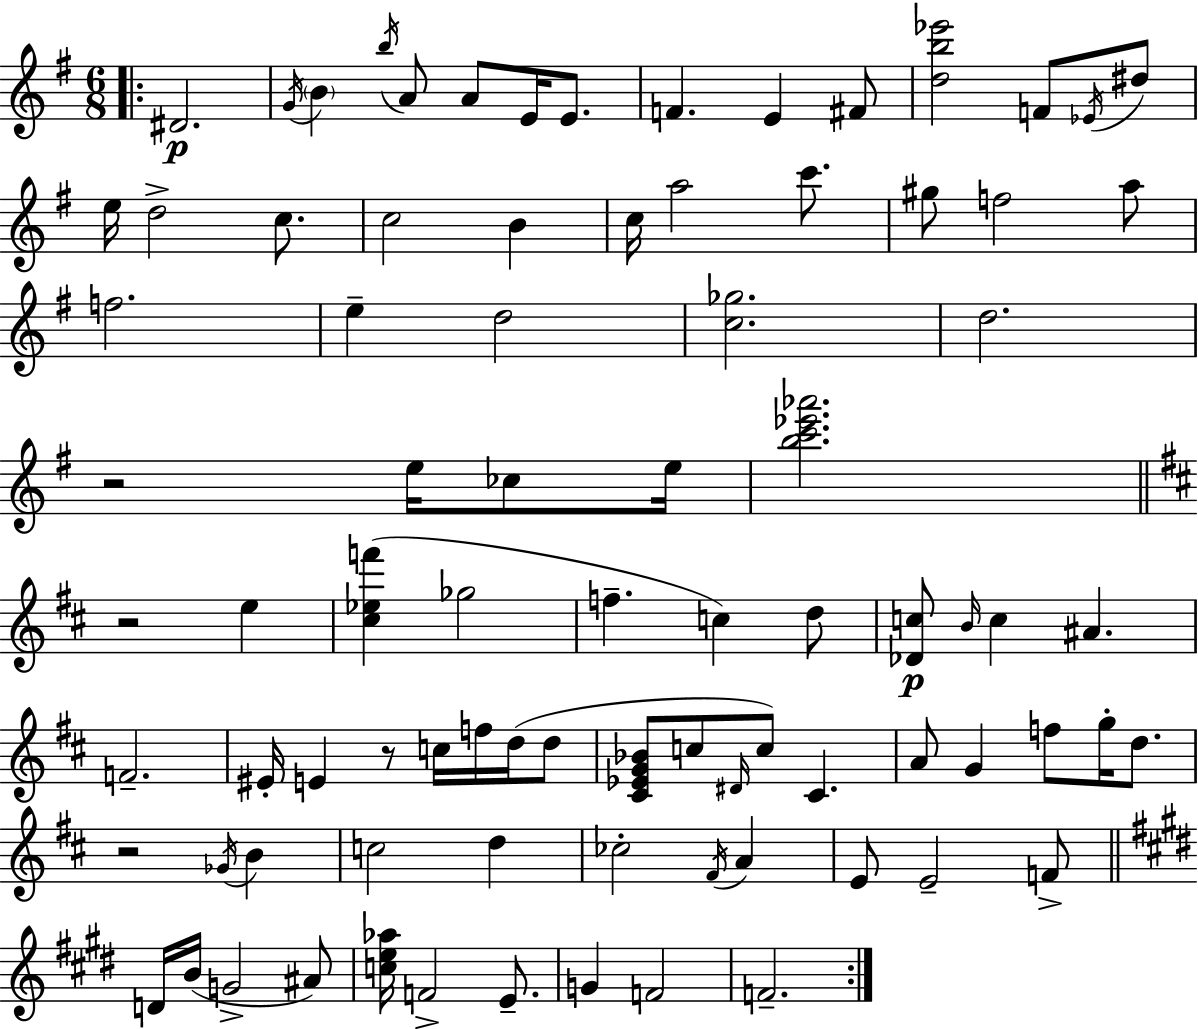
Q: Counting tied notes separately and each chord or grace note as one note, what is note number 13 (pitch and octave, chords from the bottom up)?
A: F4